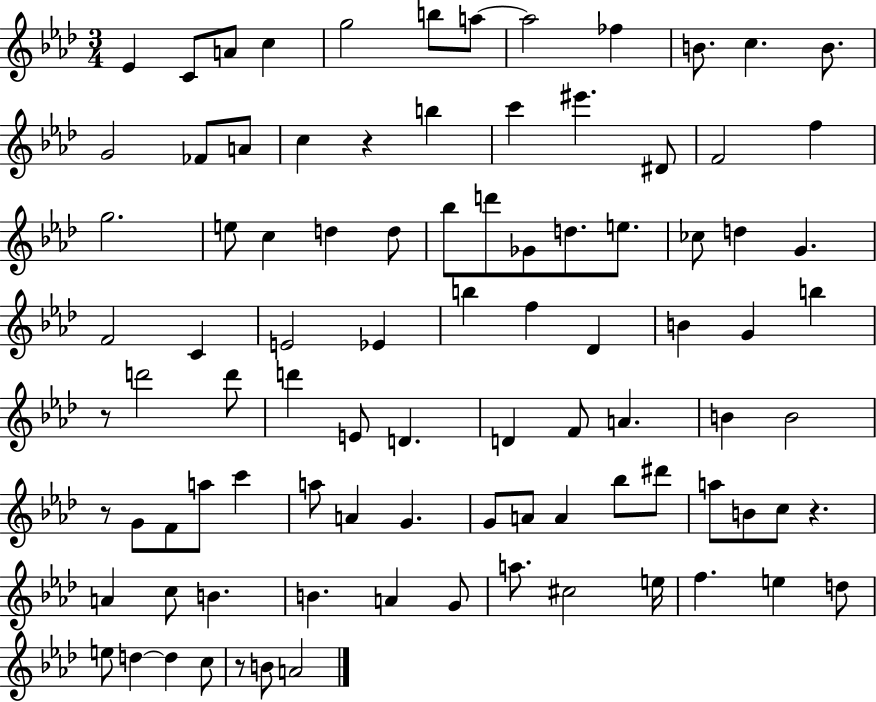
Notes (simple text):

Eb4/q C4/e A4/e C5/q G5/h B5/e A5/e A5/h Fb5/q B4/e. C5/q. B4/e. G4/h Fb4/e A4/e C5/q R/q B5/q C6/q E#6/q. D#4/e F4/h F5/q G5/h. E5/e C5/q D5/q D5/e Bb5/e D6/e Gb4/e D5/e. E5/e. Cb5/e D5/q G4/q. F4/h C4/q E4/h Eb4/q B5/q F5/q Db4/q B4/q G4/q B5/q R/e D6/h D6/e D6/q E4/e D4/q. D4/q F4/e A4/q. B4/q B4/h R/e G4/e F4/e A5/e C6/q A5/e A4/q G4/q. G4/e A4/e A4/q Bb5/e D#6/e A5/e B4/e C5/e R/q. A4/q C5/e B4/q. B4/q. A4/q G4/e A5/e. C#5/h E5/s F5/q. E5/q D5/e E5/e D5/q D5/q C5/e R/e B4/e A4/h